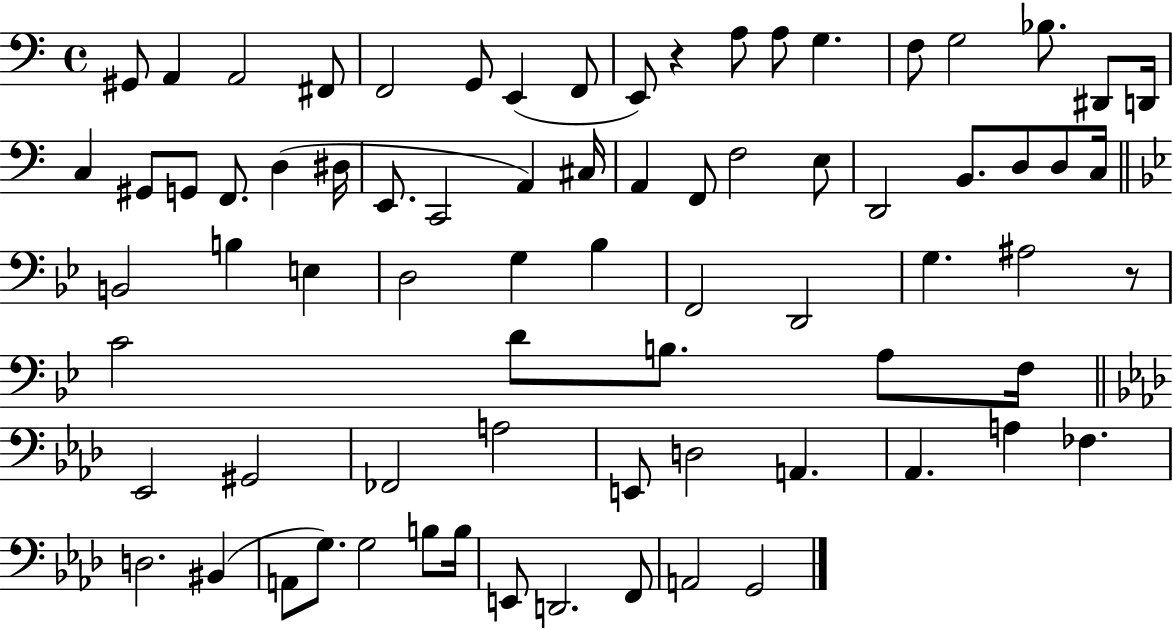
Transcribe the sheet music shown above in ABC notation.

X:1
T:
M:C
L:1/8
K:C clef=bass
^G,, A,,2 A,,4 ^F,, | F,,4 G,, (E,,2 F,, | E,,) z2 A, A, G,3 | F, G,4 _B,3/2 ^D,, =D,,/2 |
C,2 ^G,, =G,, F,,3/2 (D,2 ^D,/2 | E,,3/2 C,,4 A,,2) ^C,/2 | A,,2 F,, F,4 E, | D,,4 B,,3/2 D, D, C,/2 ||
K:Bb clef=bass
=B,,4 =B,2 =E,2 | D,4 G,2 B,2 | F,,4 D,,4 | G,3 ^A,4 z |
C4 D =B,3/2 A, F,/2 ||
K:Fm clef=bass
E,,4 ^G,,4 | _F,,4 =A,4 | =E,, =D,4 =A,,3 | A,,3 =A,2 _F,3 |
=D,6 (^B,,2 | =A,, G,3/2) G,4 =B, =B,/2 | =E,, =D,,6 F,, | =A,,4 G,,4 |]